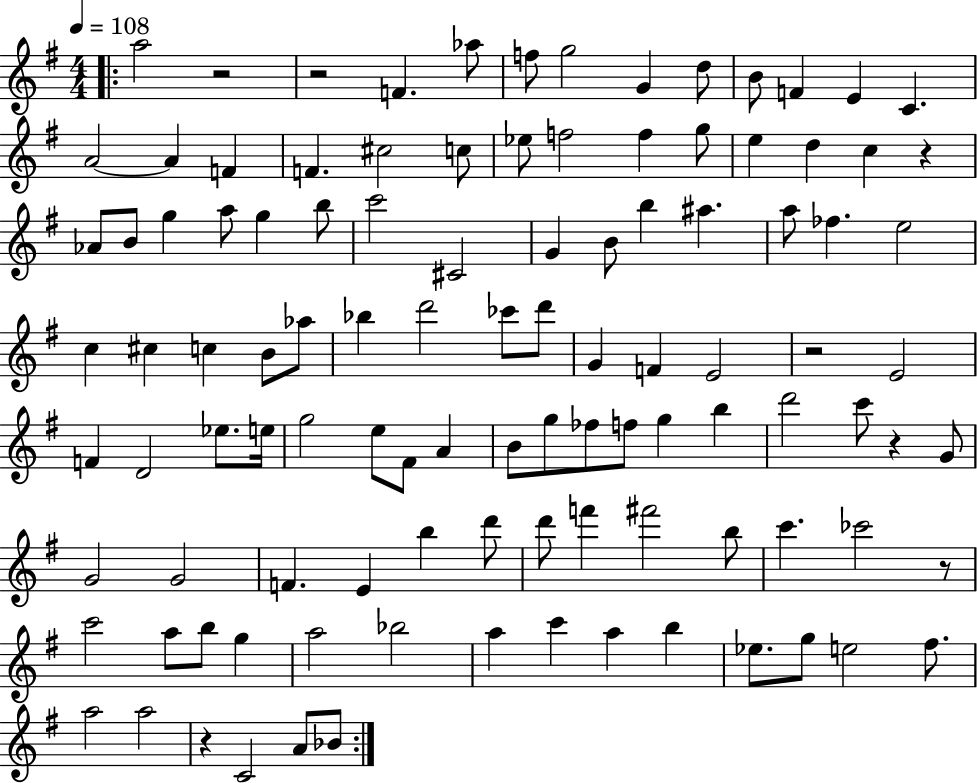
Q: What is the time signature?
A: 4/4